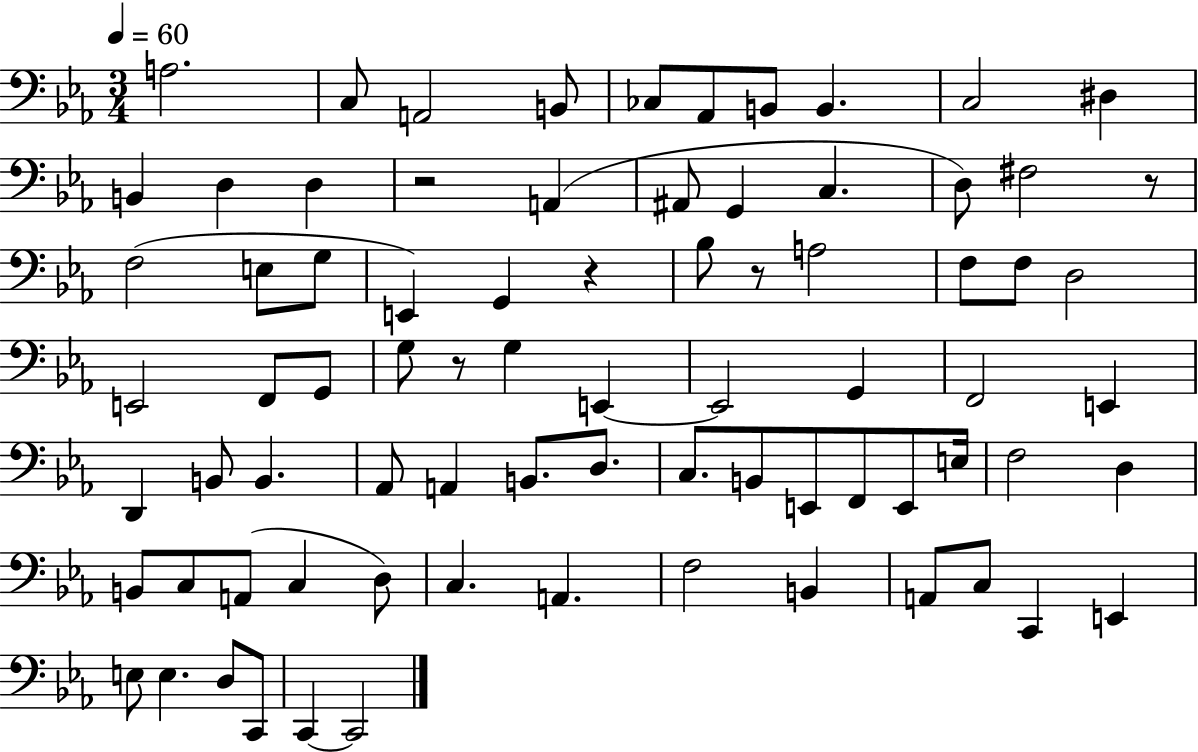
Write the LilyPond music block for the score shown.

{
  \clef bass
  \numericTimeSignature
  \time 3/4
  \key ees \major
  \tempo 4 = 60
  a2. | c8 a,2 b,8 | ces8 aes,8 b,8 b,4. | c2 dis4 | \break b,4 d4 d4 | r2 a,4( | ais,8 g,4 c4. | d8) fis2 r8 | \break f2( e8 g8 | e,4) g,4 r4 | bes8 r8 a2 | f8 f8 d2 | \break e,2 f,8 g,8 | g8 r8 g4 e,4~ | e,2 g,4 | f,2 e,4 | \break d,4 b,8 b,4. | aes,8 a,4 b,8. d8. | c8. b,8 e,8 f,8 e,8 e16 | f2 d4 | \break b,8 c8 a,8( c4 d8) | c4. a,4. | f2 b,4 | a,8 c8 c,4 e,4 | \break e8 e4. d8 c,8 | c,4~ c,2 | \bar "|."
}